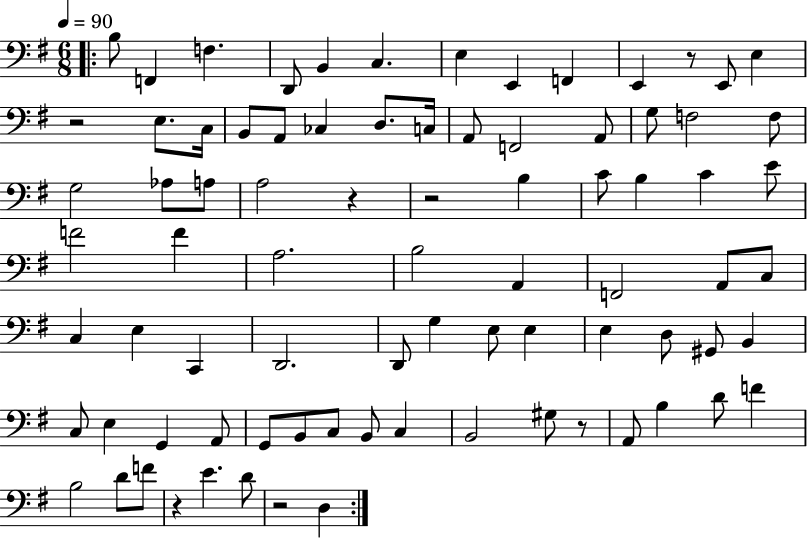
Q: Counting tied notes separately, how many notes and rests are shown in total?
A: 82